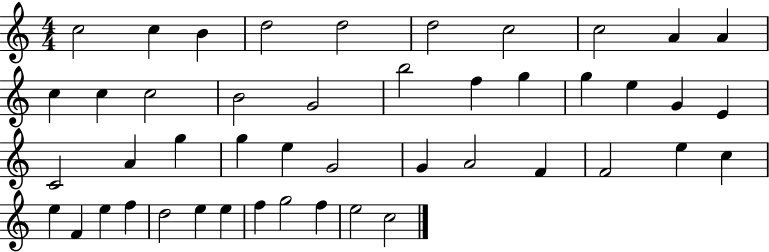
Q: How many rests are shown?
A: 0